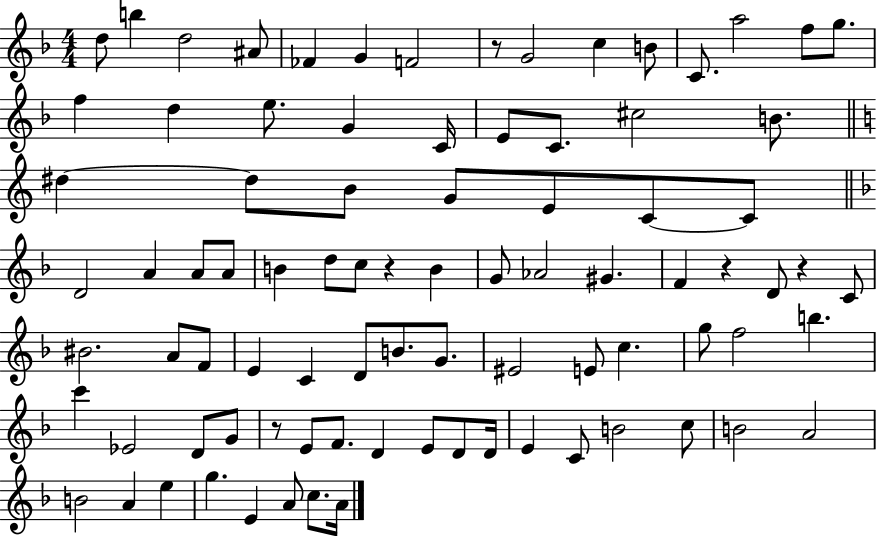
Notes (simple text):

D5/e B5/q D5/h A#4/e Fb4/q G4/q F4/h R/e G4/h C5/q B4/e C4/e. A5/h F5/e G5/e. F5/q D5/q E5/e. G4/q C4/s E4/e C4/e. C#5/h B4/e. D#5/q D#5/e B4/e G4/e E4/e C4/e C4/e D4/h A4/q A4/e A4/e B4/q D5/e C5/e R/q B4/q G4/e Ab4/h G#4/q. F4/q R/q D4/e R/q C4/e B#4/h. A4/e F4/e E4/q C4/q D4/e B4/e. G4/e. E#4/h E4/e C5/q. G5/e F5/h B5/q. C6/q Eb4/h D4/e G4/e R/e E4/e F4/e. D4/q E4/e D4/e D4/s E4/q C4/e B4/h C5/e B4/h A4/h B4/h A4/q E5/q G5/q. E4/q A4/e C5/e. A4/s